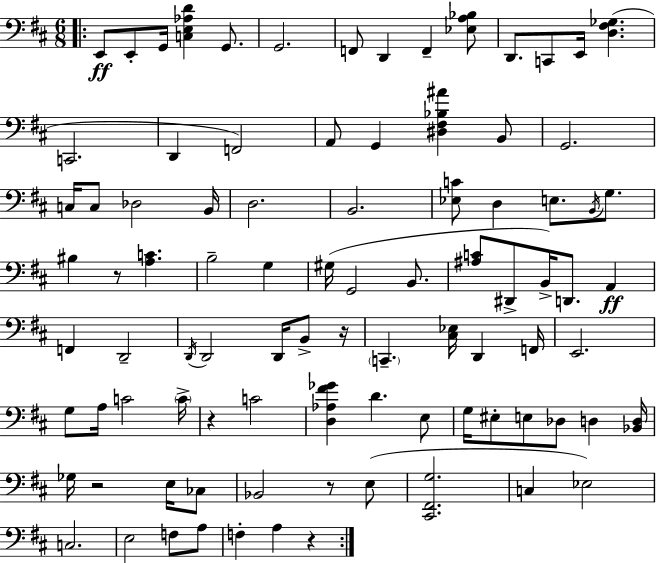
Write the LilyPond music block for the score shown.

{
  \clef bass
  \numericTimeSignature
  \time 6/8
  \key d \major
  \repeat volta 2 { \bar ".|:" e,8\ff e,8-. g,16 <c e aes d'>4 g,8. | g,2. | f,8 d,4 f,4-- <ees a bes>8 | d,8. c,8 e,16 <d fis ges>4.( | \break c,2. | d,4 f,2) | a,8 g,4 <dis fis bes ais'>4 b,8 | g,2. | \break c16 c8 des2 b,16 | d2. | b,2. | <ees c'>8 d4 e8. \acciaccatura { b,16 } g8. | \break bis4 r8 <a c'>4. | b2-- g4 | gis16( g,2 b,8. | <ais c'>8 dis,8-> b,16->) d,8. a,4\ff | \break f,4 d,2-- | \acciaccatura { d,16 } d,2 d,16 b,8-> r16 | \parenthesize c,4.-- <cis ees>16 d,4 f,16 | e,2. | \break g8 a16 c'2 \parenthesize c'16-> | r4 c'2 | <d aes fis' ges'>4 d'4. e8 | g16 eis8-. e8 des8 d4 <bes, d>16 | \break ges16 r2 e16 ces8 | bes,2 r8 e8( | <cis, fis, g>2. | c4 ees2) | \break c2. | e2 f8 a8 | f4-. a4 r4 | }
}